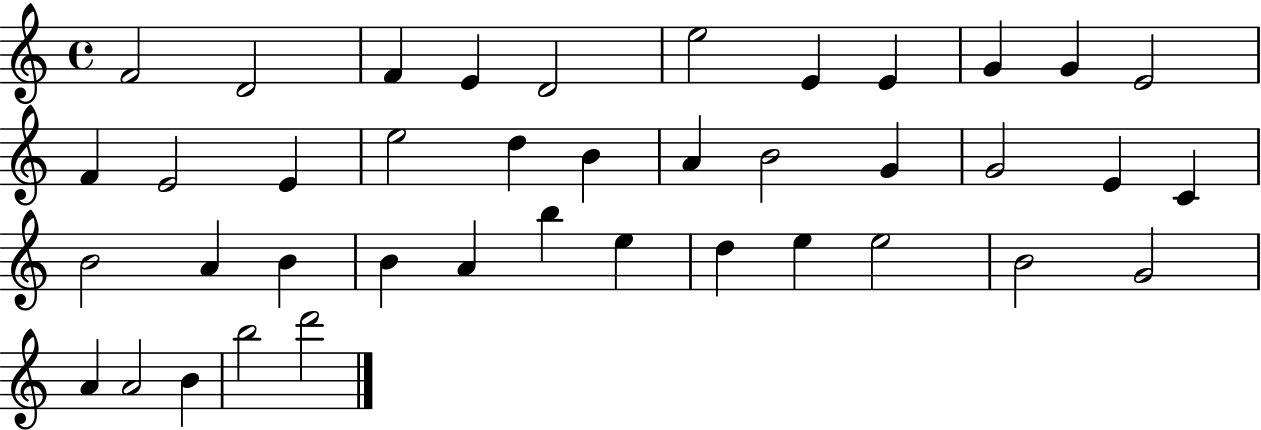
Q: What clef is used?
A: treble